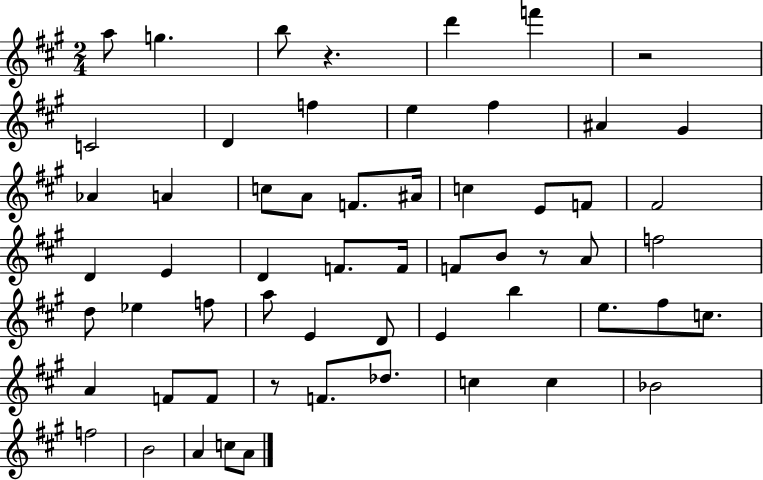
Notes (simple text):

A5/e G5/q. B5/e R/q. D6/q F6/q R/h C4/h D4/q F5/q E5/q F#5/q A#4/q G#4/q Ab4/q A4/q C5/e A4/e F4/e. A#4/s C5/q E4/e F4/e F#4/h D4/q E4/q D4/q F4/e. F4/s F4/e B4/e R/e A4/e F5/h D5/e Eb5/q F5/e A5/e E4/q D4/e E4/q B5/q E5/e. F#5/e C5/e. A4/q F4/e F4/e R/e F4/e. Db5/e. C5/q C5/q Bb4/h F5/h B4/h A4/q C5/e A4/e